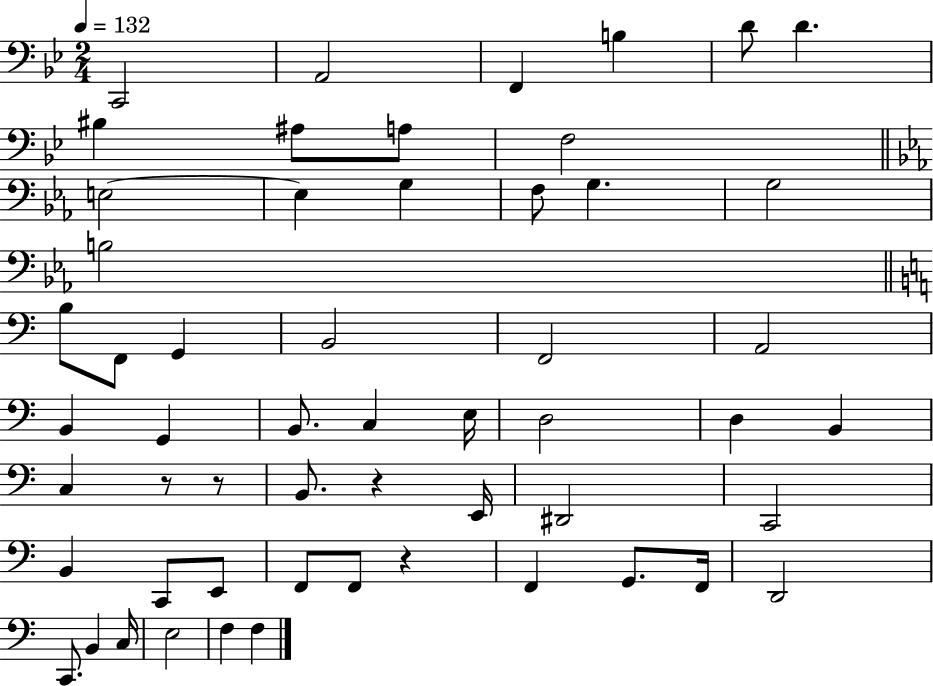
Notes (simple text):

C2/h A2/h F2/q B3/q D4/e D4/q. B#3/q A#3/e A3/e F3/h E3/h E3/q G3/q F3/e G3/q. G3/h B3/h B3/e F2/e G2/q B2/h F2/h A2/h B2/q G2/q B2/e. C3/q E3/s D3/h D3/q B2/q C3/q R/e R/e B2/e. R/q E2/s D#2/h C2/h B2/q C2/e E2/e F2/e F2/e R/q F2/q G2/e. F2/s D2/h C2/e. B2/q C3/s E3/h F3/q F3/q